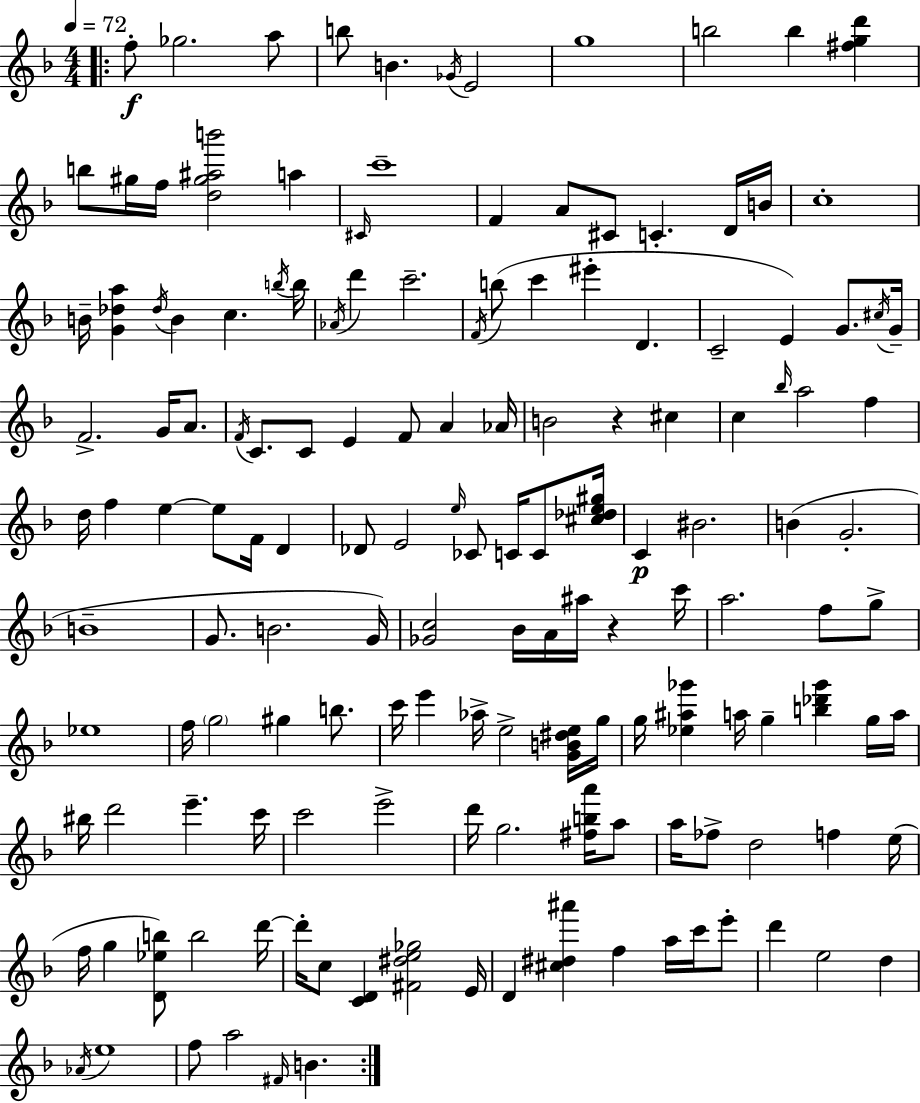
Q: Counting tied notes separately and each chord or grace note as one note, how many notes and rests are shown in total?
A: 150